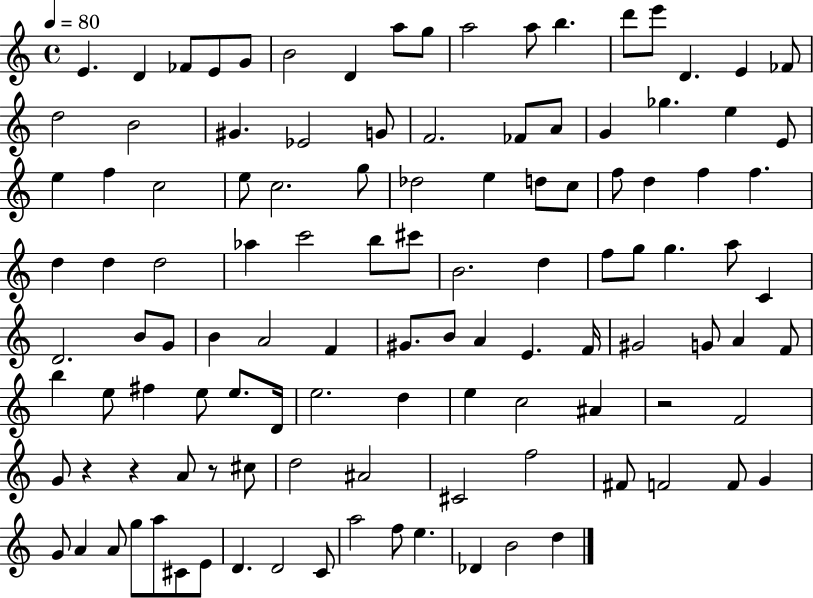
{
  \clef treble
  \time 4/4
  \defaultTimeSignature
  \key c \major
  \tempo 4 = 80
  e'4. d'4 fes'8 e'8 g'8 | b'2 d'4 a''8 g''8 | a''2 a''8 b''4. | d'''8 e'''8 d'4. e'4 fes'8 | \break d''2 b'2 | gis'4. ees'2 g'8 | f'2. fes'8 a'8 | g'4 ges''4. e''4 e'8 | \break e''4 f''4 c''2 | e''8 c''2. g''8 | des''2 e''4 d''8 c''8 | f''8 d''4 f''4 f''4. | \break d''4 d''4 d''2 | aes''4 c'''2 b''8 cis'''8 | b'2. d''4 | f''8 g''8 g''4. a''8 c'4 | \break d'2. b'8 g'8 | b'4 a'2 f'4 | gis'8. b'8 a'4 e'4. f'16 | gis'2 g'8 a'4 f'8 | \break b''4 e''8 fis''4 e''8 e''8. d'16 | e''2. d''4 | e''4 c''2 ais'4 | r2 f'2 | \break g'8 r4 r4 a'8 r8 cis''8 | d''2 ais'2 | cis'2 f''2 | fis'8 f'2 f'8 g'4 | \break g'8 a'4 a'8 g''8 a''8 cis'8 e'8 | d'4. d'2 c'8 | a''2 f''8 e''4. | des'4 b'2 d''4 | \break \bar "|."
}